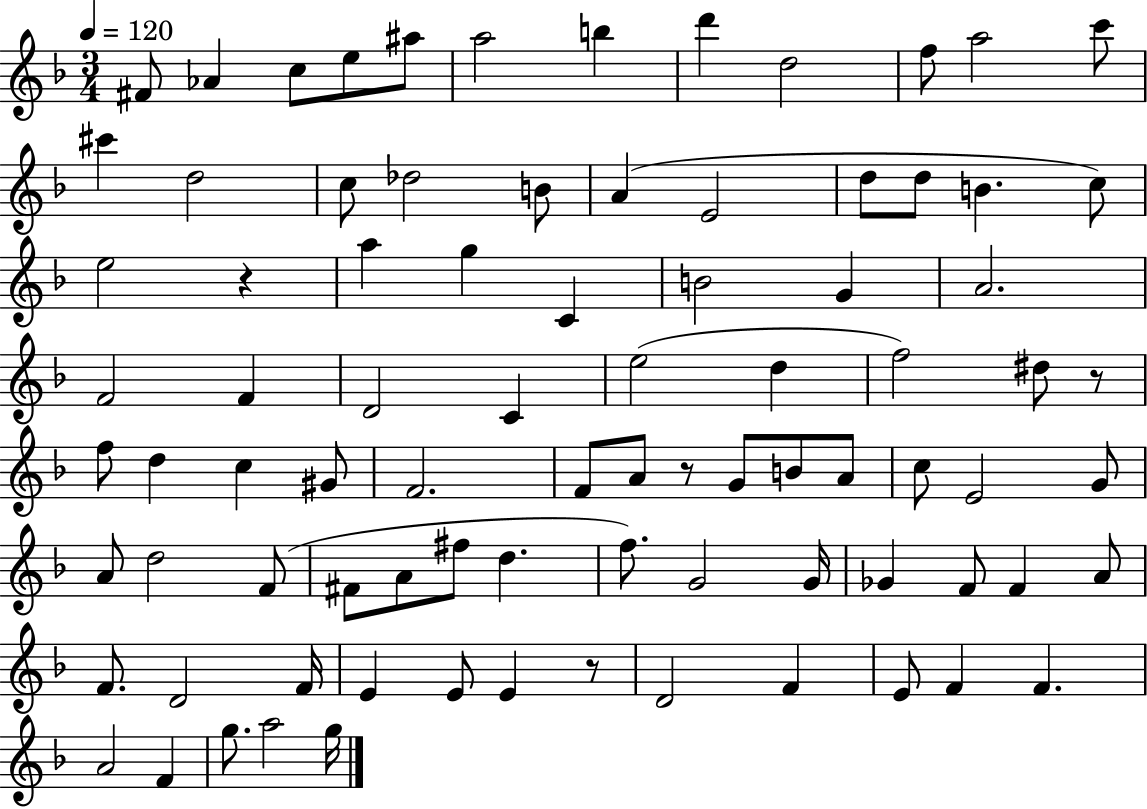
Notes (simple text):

F#4/e Ab4/q C5/e E5/e A#5/e A5/h B5/q D6/q D5/h F5/e A5/h C6/e C#6/q D5/h C5/e Db5/h B4/e A4/q E4/h D5/e D5/e B4/q. C5/e E5/h R/q A5/q G5/q C4/q B4/h G4/q A4/h. F4/h F4/q D4/h C4/q E5/h D5/q F5/h D#5/e R/e F5/e D5/q C5/q G#4/e F4/h. F4/e A4/e R/e G4/e B4/e A4/e C5/e E4/h G4/e A4/e D5/h F4/e F#4/e A4/e F#5/e D5/q. F5/e. G4/h G4/s Gb4/q F4/e F4/q A4/e F4/e. D4/h F4/s E4/q E4/e E4/q R/e D4/h F4/q E4/e F4/q F4/q. A4/h F4/q G5/e. A5/h G5/s